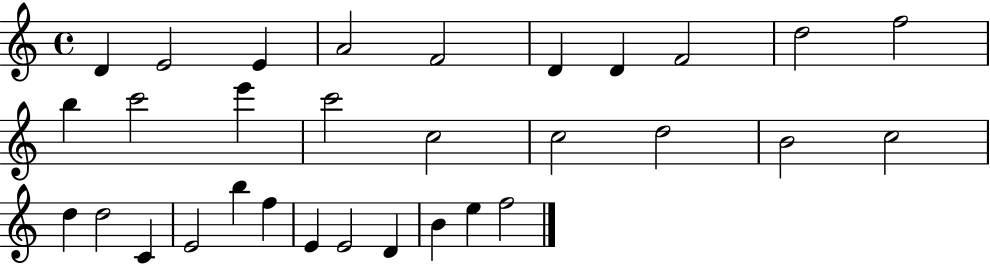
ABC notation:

X:1
T:
M:C
L:1/8
K:C
D2 E4 E2 | A4 F4 | D2 D2 F4 | d4 f4 |
b2 c'4 e'2 | c'4 c4 | c4 d4 | B4 c4 |
d2 d4 C2 | E4 b2 f2 | E2 E4 D2 | B2 e2 f4 |]